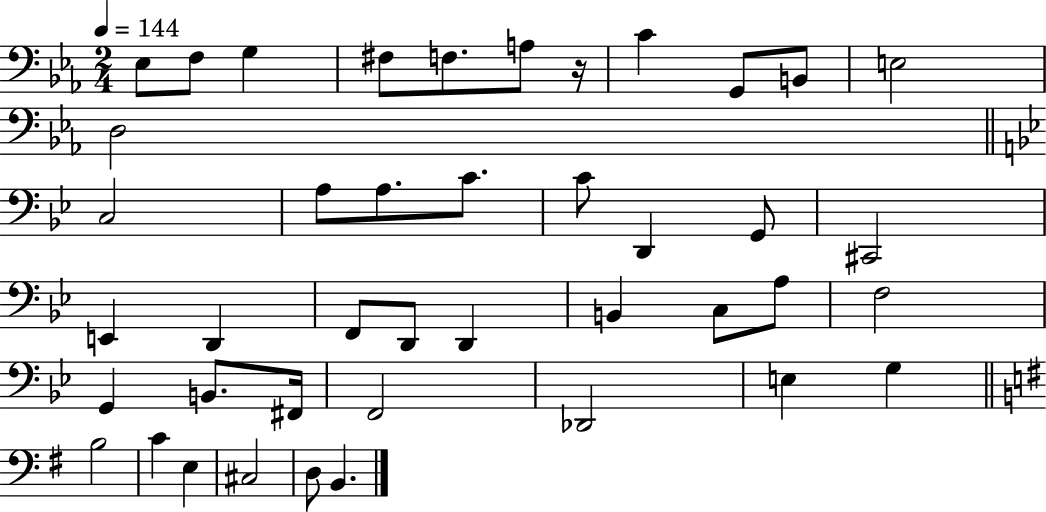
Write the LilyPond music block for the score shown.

{
  \clef bass
  \numericTimeSignature
  \time 2/4
  \key ees \major
  \tempo 4 = 144
  ees8 f8 g4 | fis8 f8. a8 r16 | c'4 g,8 b,8 | e2 | \break d2 | \bar "||" \break \key bes \major c2 | a8 a8. c'8. | c'8 d,4 g,8 | cis,2 | \break e,4 d,4 | f,8 d,8 d,4 | b,4 c8 a8 | f2 | \break g,4 b,8. fis,16 | f,2 | des,2 | e4 g4 | \break \bar "||" \break \key g \major b2 | c'4 e4 | cis2 | d8 b,4. | \break \bar "|."
}